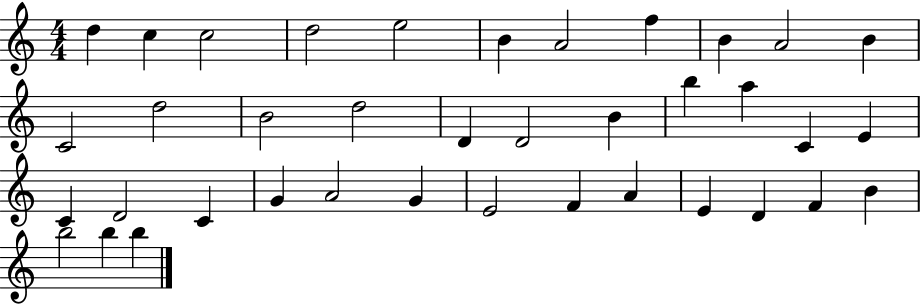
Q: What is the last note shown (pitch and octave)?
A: B5